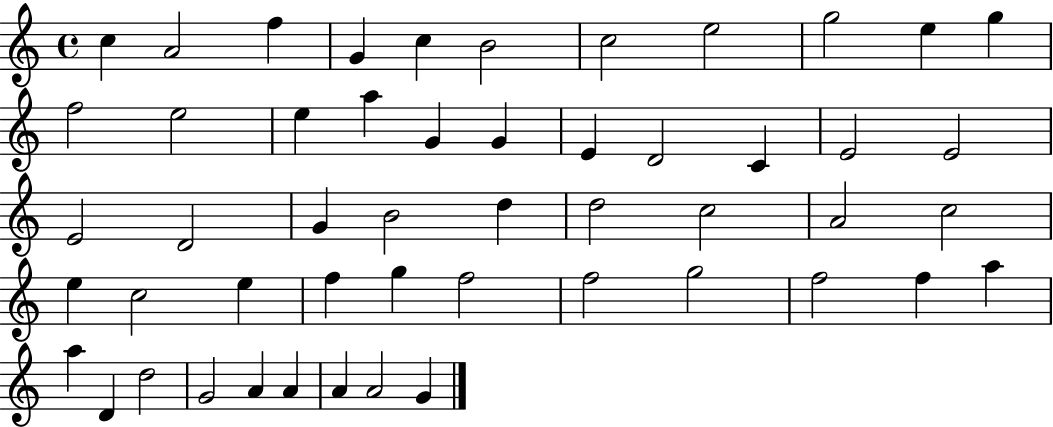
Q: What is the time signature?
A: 4/4